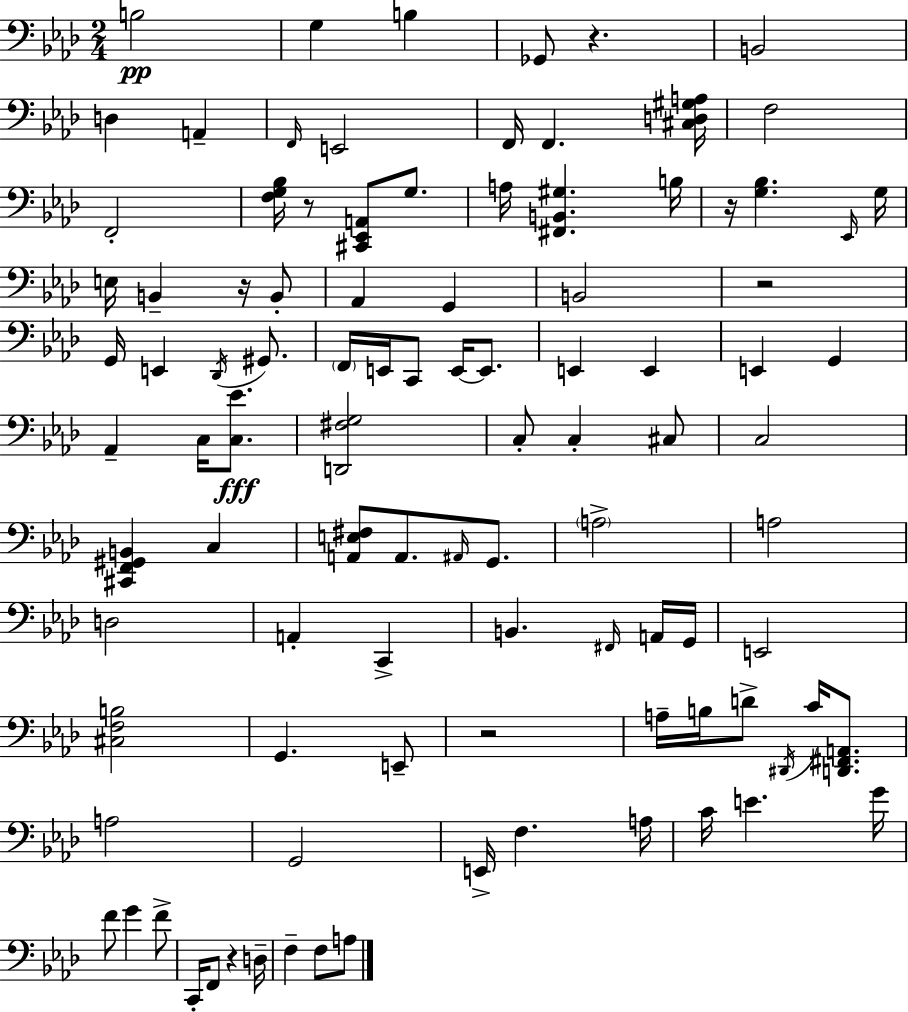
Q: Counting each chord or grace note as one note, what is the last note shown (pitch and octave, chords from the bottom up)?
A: A3